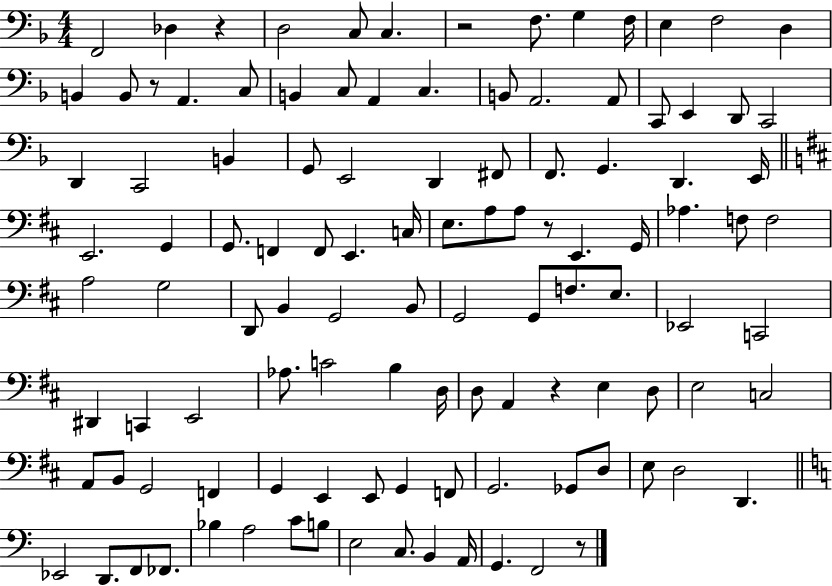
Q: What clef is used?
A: bass